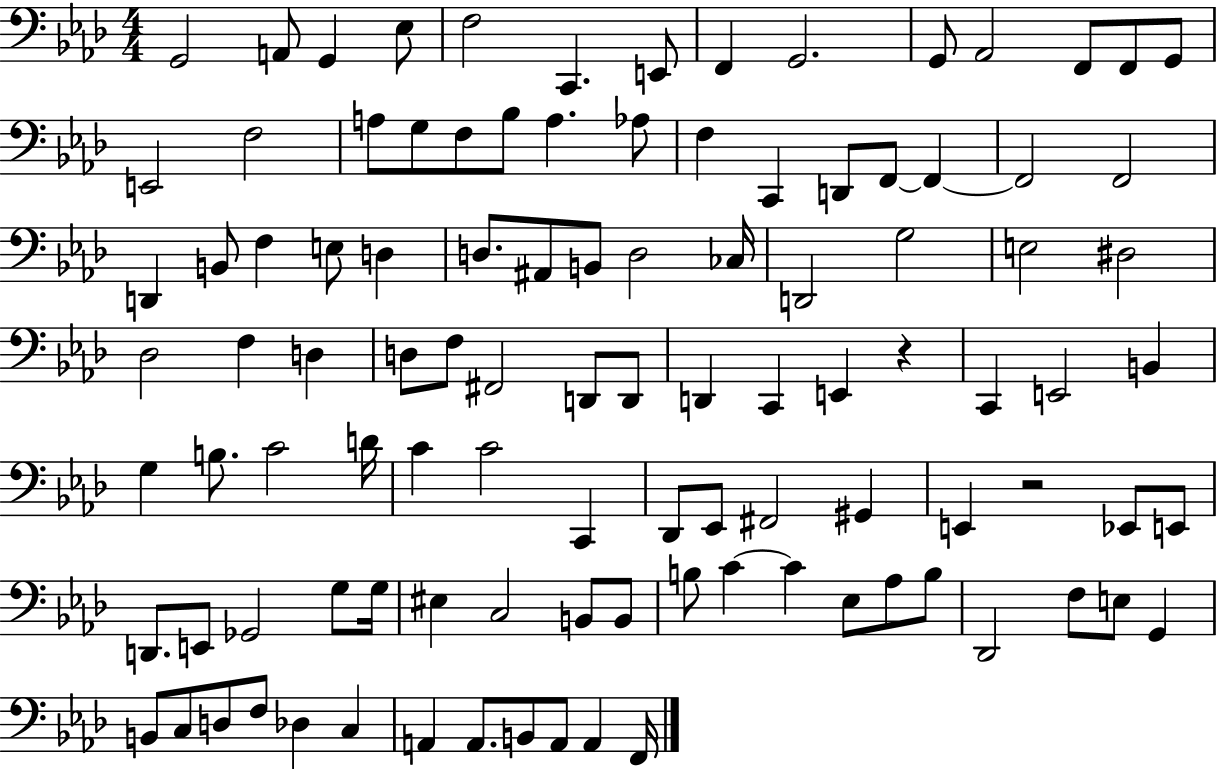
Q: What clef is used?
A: bass